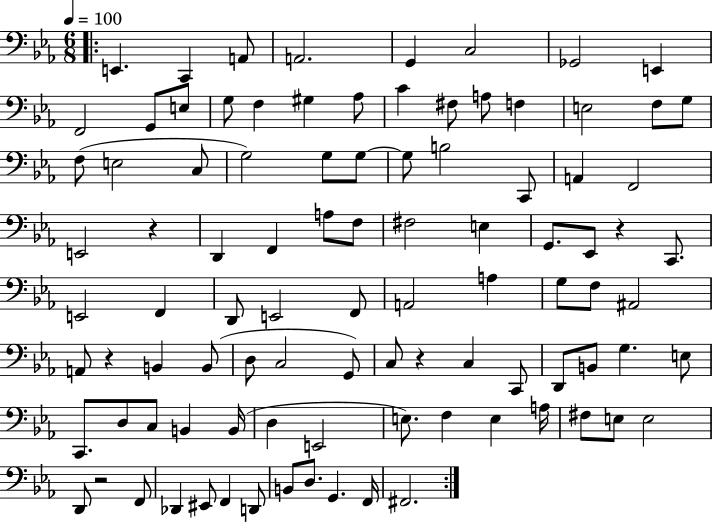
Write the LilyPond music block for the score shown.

{
  \clef bass
  \numericTimeSignature
  \time 6/8
  \key ees \major
  \tempo 4 = 100
  \repeat volta 2 { \bar ".|:" e,4. c,4 a,8 | a,2. | g,4 c2 | ges,2 e,4 | \break f,2 g,8 e8 | g8 f4 gis4 aes8 | c'4 fis8 a8 f4 | e2 f8 g8 | \break f8( e2 c8 | g2) g8 g8~ | g8 b2 c,8 | a,4 f,2 | \break e,2 r4 | d,4 f,4 a8 f8 | fis2 e4 | g,8. ees,8 r4 c,8. | \break e,2 f,4 | d,8 e,2 f,8 | a,2 a4 | g8 f8 ais,2 | \break a,8 r4 b,4 b,8( | d8 c2 g,8) | c8 r4 c4 c,8 | d,8 b,8 g4. e8 | \break c,8. d8 c8 b,4 b,16( | d4 e,2 | e8.) f4 e4 a16 | fis8 e8 e2 | \break d,8 r2 f,8 | des,4 eis,8 f,4 d,8 | b,8 d8. g,4. f,16 | fis,2. | \break }
}